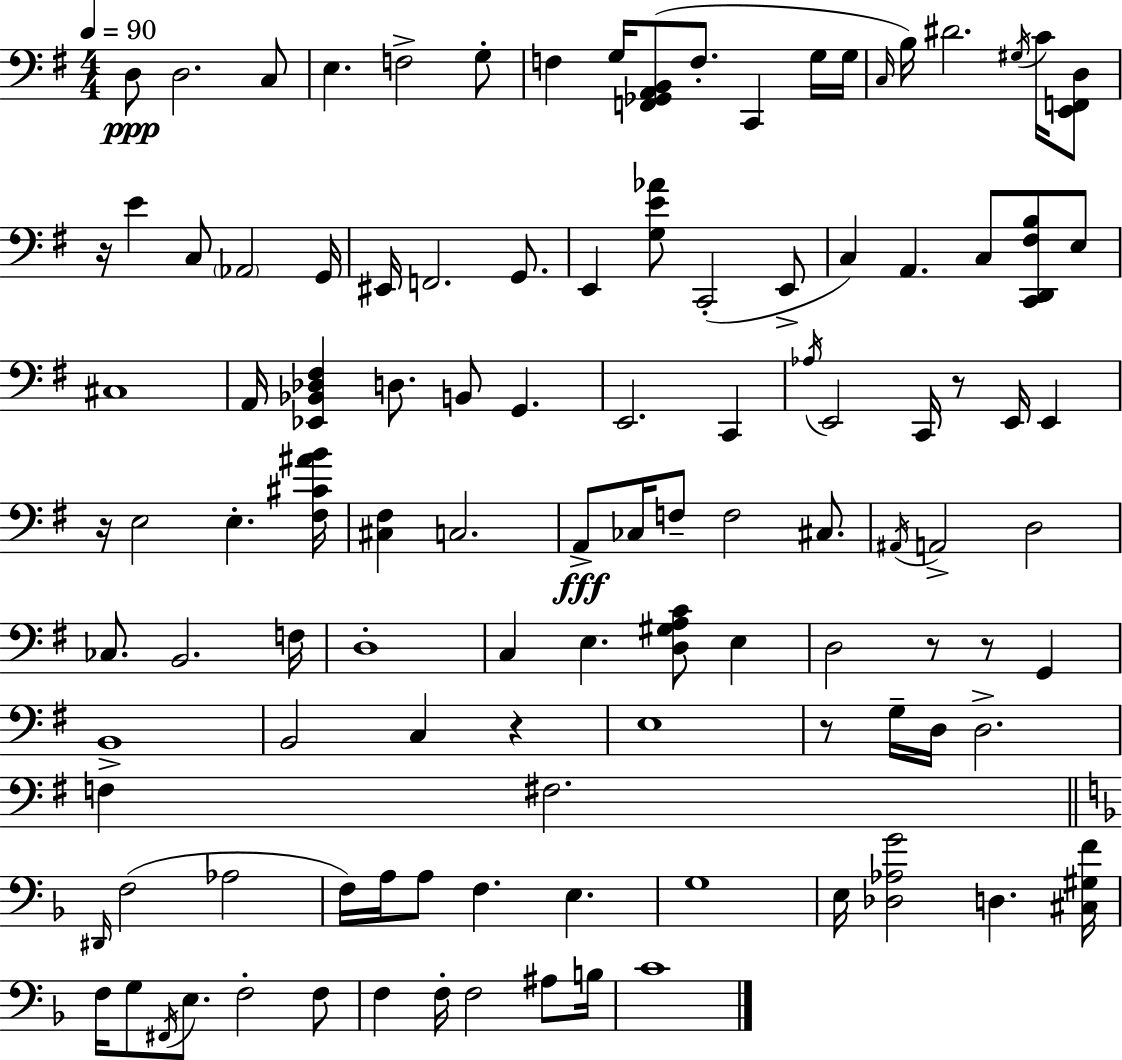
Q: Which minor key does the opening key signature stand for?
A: E minor